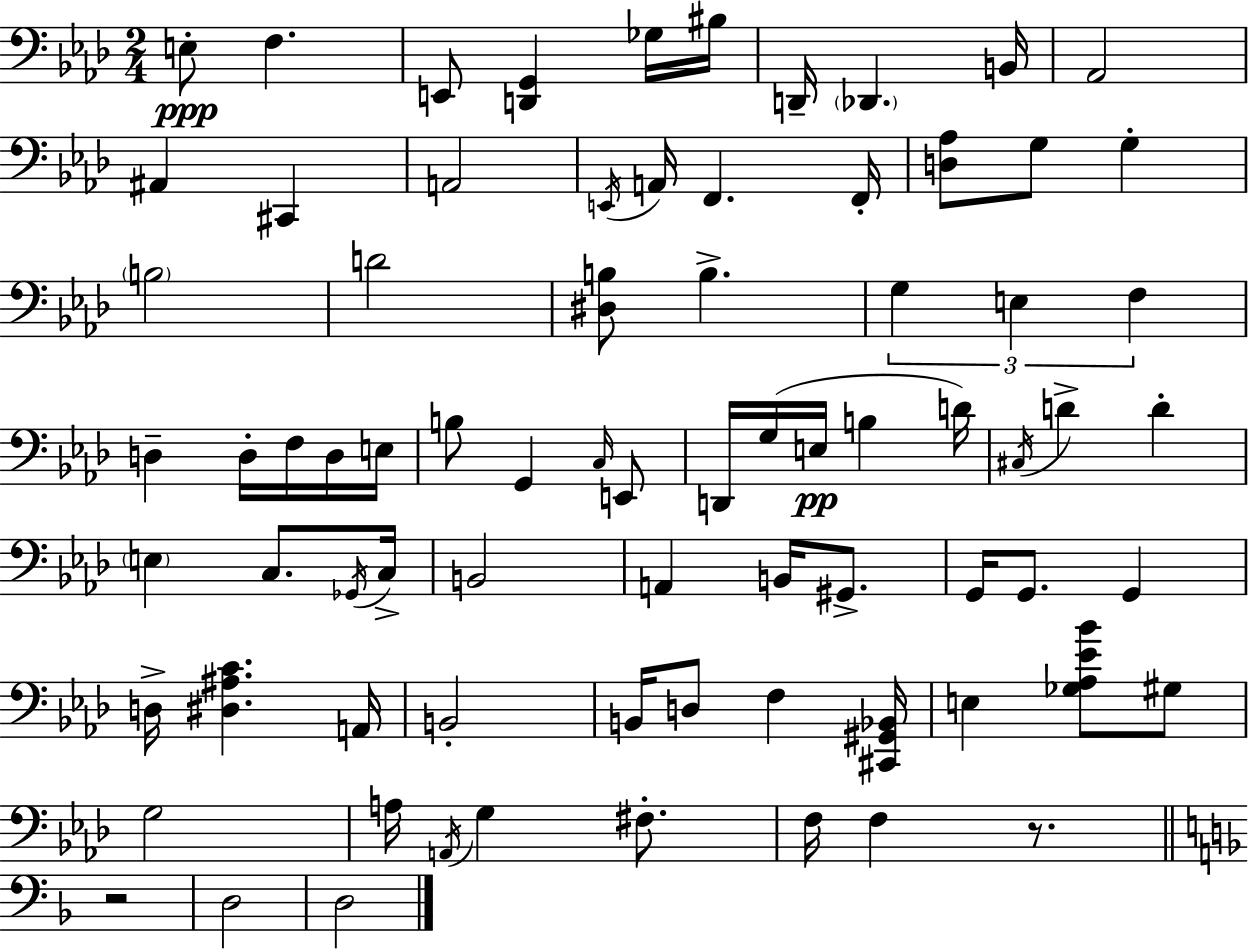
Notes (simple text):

E3/e F3/q. E2/e [D2,G2]/q Gb3/s B#3/s D2/s Db2/q. B2/s Ab2/h A#2/q C#2/q A2/h {E2/s} A2/s F2/q. F2/s [D3,Ab3]/e G3/e G3/q B3/h D4/h [D#3,B3]/e B3/q. 3(G3/q E3/q F3/q) D3/q D3/s F3/s D3/s E3/s B3/e G2/q {C3/s} E2/e D2/s G3/s E3/s B3/q D4/s {C#3/s} D4/q D4/q E3/q C3/e. {Gb2/s} C3/s B2/h A2/q B2/s G#2/e. G2/s G2/e. G2/q D3/s [D#3,A#3,C4]/q. A2/s B2/h B2/s D3/e F3/q [C#2,G#2,Bb2]/s E3/q [Gb3,Ab3,Eb4,Bb4]/e G#3/e G3/h A3/s {A2/s} G3/q F#3/e. F3/s F3/q R/e. R/h D3/h D3/h